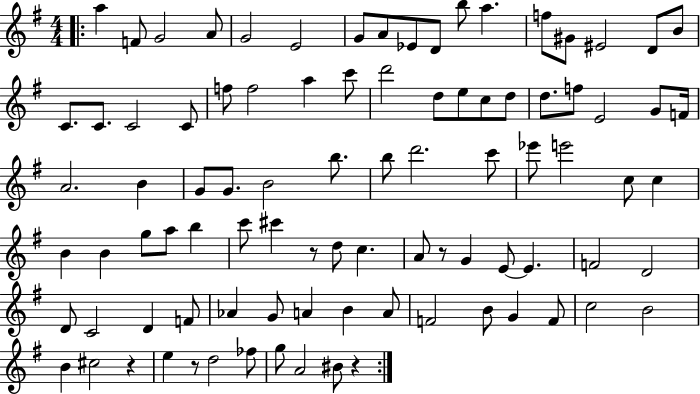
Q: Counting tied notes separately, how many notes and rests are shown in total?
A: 91